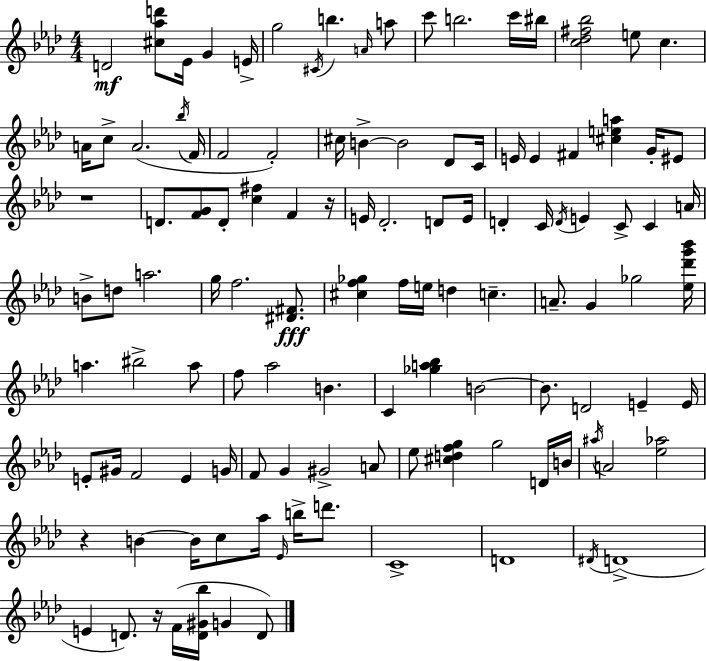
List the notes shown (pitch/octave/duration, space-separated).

D4/h [C#5,Ab5,D6]/e Eb4/s G4/q E4/s G5/h {C#4/s} B5/q. {A4/s} A5/e C6/e B5/h. C6/s B#5/s [C5,Db5,F#5,Bb5]/h E5/e C5/q. A4/s C5/e A4/h. {Bb5/s} F4/s F4/h F4/h C#5/s B4/q B4/h Db4/e C4/s E4/s E4/q F#4/q [C#5,E5,A5]/q G4/s E#4/e R/w D4/e. [F4,G4]/e D4/e [C5,F#5]/q F4/q R/s E4/s Db4/h. D4/e E4/s D4/q C4/s {D4/s} E4/q C4/e C4/q A4/s B4/e D5/e A5/h. G5/s F5/h. [D#4,F#4]/e. [C#5,F5,Gb5]/q F5/s E5/s D5/q C5/q. A4/e. G4/q Gb5/h [Eb5,Db6,G6,Bb6]/s A5/q. B#5/h A5/e F5/e Ab5/h B4/q. C4/q [Gb5,A5,Bb5]/q B4/h B4/e. D4/h E4/q E4/s E4/e G#4/s F4/h E4/q G4/s F4/e G4/q G#4/h A4/e Eb5/e [C#5,D5,F5,G5]/q G5/h D4/s B4/s {A#5/s} A4/h [Eb5,Ab5]/h R/q B4/q B4/s C5/e Ab5/s {Eb4/s} B5/s D6/e. C4/w D4/w {D#4/s} D4/w E4/q D4/e. R/s F4/s [D4,G#4,Bb5]/s G4/q D4/e